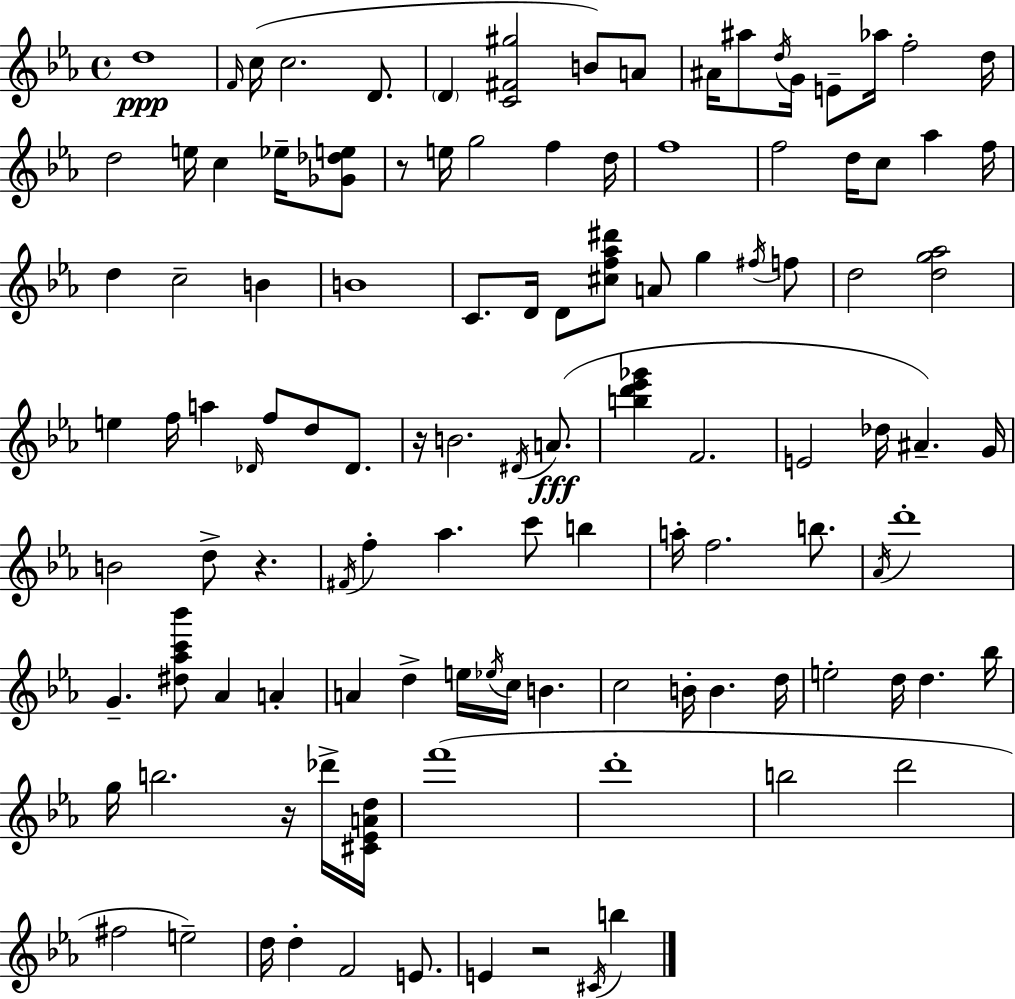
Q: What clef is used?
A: treble